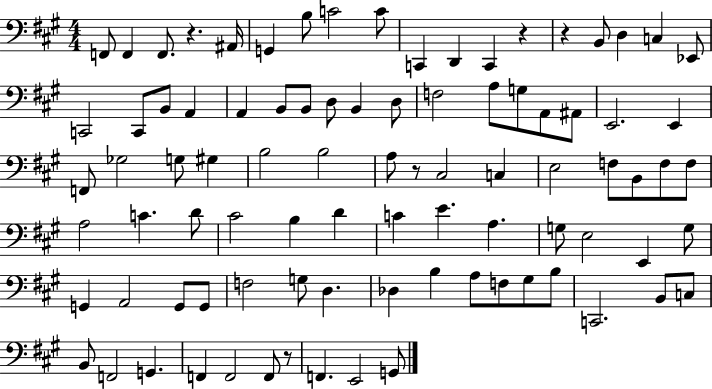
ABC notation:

X:1
T:
M:4/4
L:1/8
K:A clef=bass
=F,, =F,,2 =F,,3/2 z3 ^A,,/2 | =G,,2 B, =C4 =C | =C,,2 D,,2 =C,,2 z2 | z2 B,, D,2 =C,2 _E,, |
=C,,4 =C,, B,, A,,2 | A,,2 B,, B,, D, B,,2 D, | =F,4 A, =G, A,, ^A,, | E,,6 E,,2 |
=F,, _G,4 =G, ^G,2 | B,4 B,4 | A, z C,4 =C,2 | E,4 =F, B,, =F, =F, |
A,4 =C3 D | C4 B,2 D2 | =C2 E3 A,3 | =G, E,4 E,,2 =G, |
=G,,2 A,,4 =G,, =G,, | =F,4 =G, D,3 | _D,2 B,2 A, =F, G, B, | =C,,6 B,, =C, |
B,, =F,,4 =G,,3 | =F,,2 =F,,4 =F,, z | =F,,3 E,,4 =G,, |]